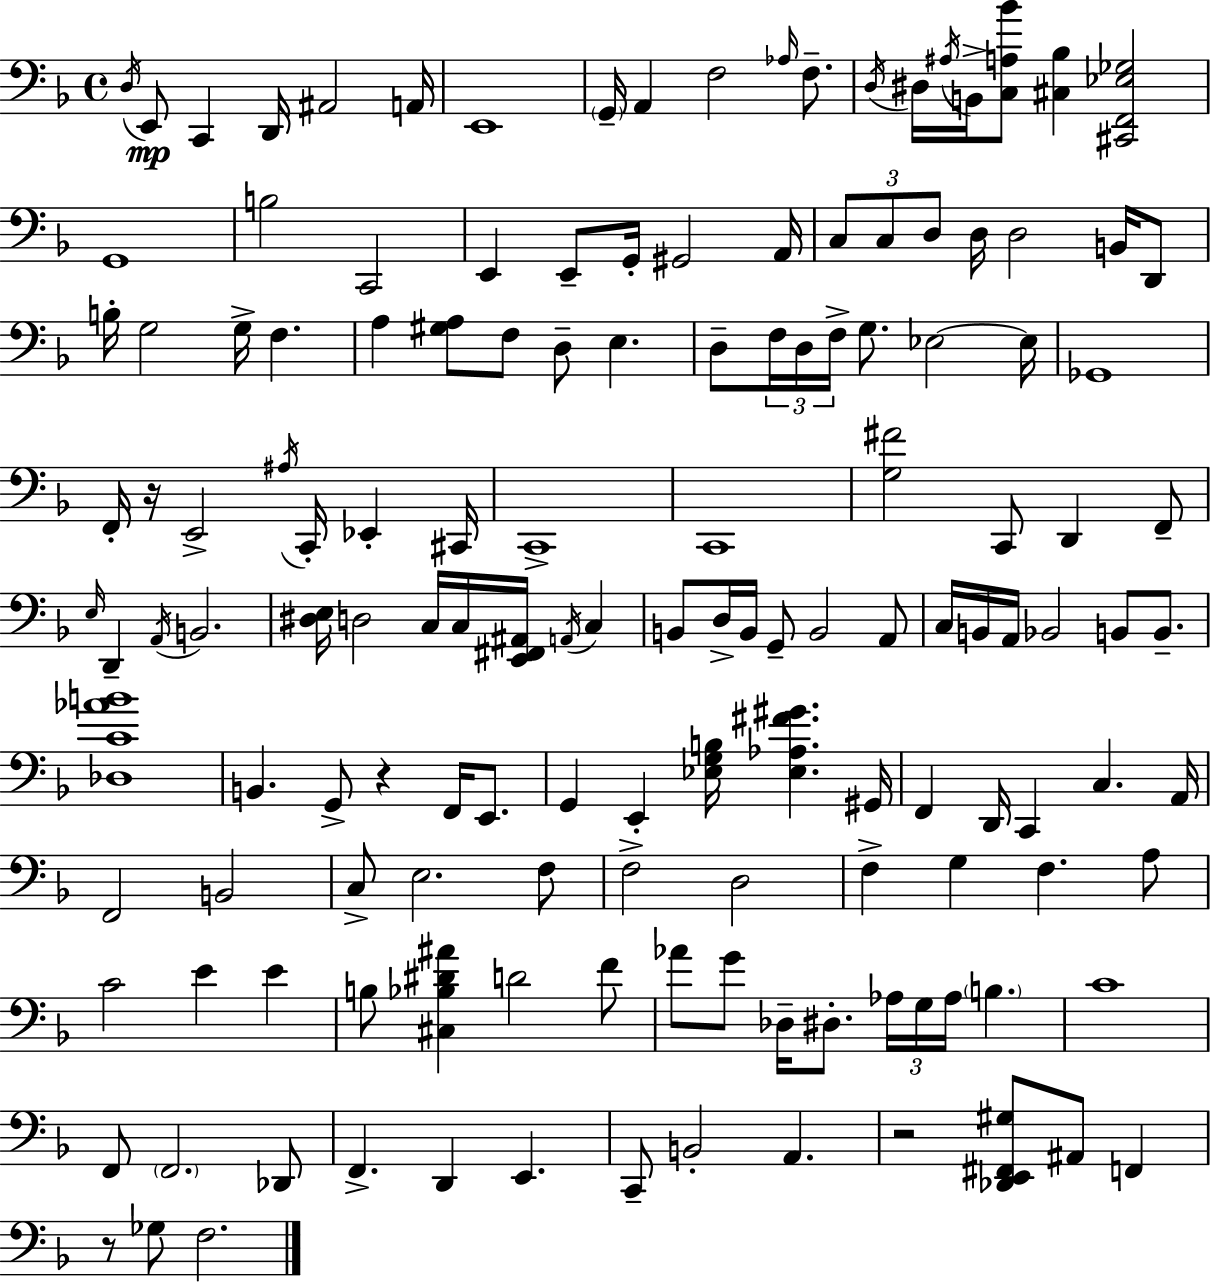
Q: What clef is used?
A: bass